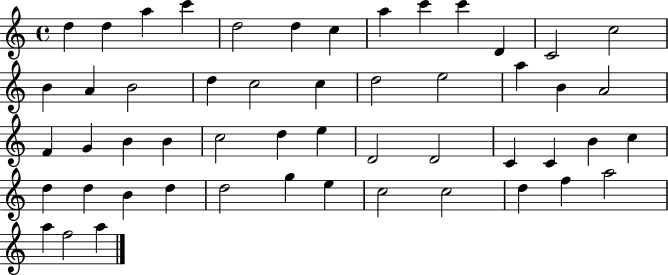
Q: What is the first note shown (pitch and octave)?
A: D5